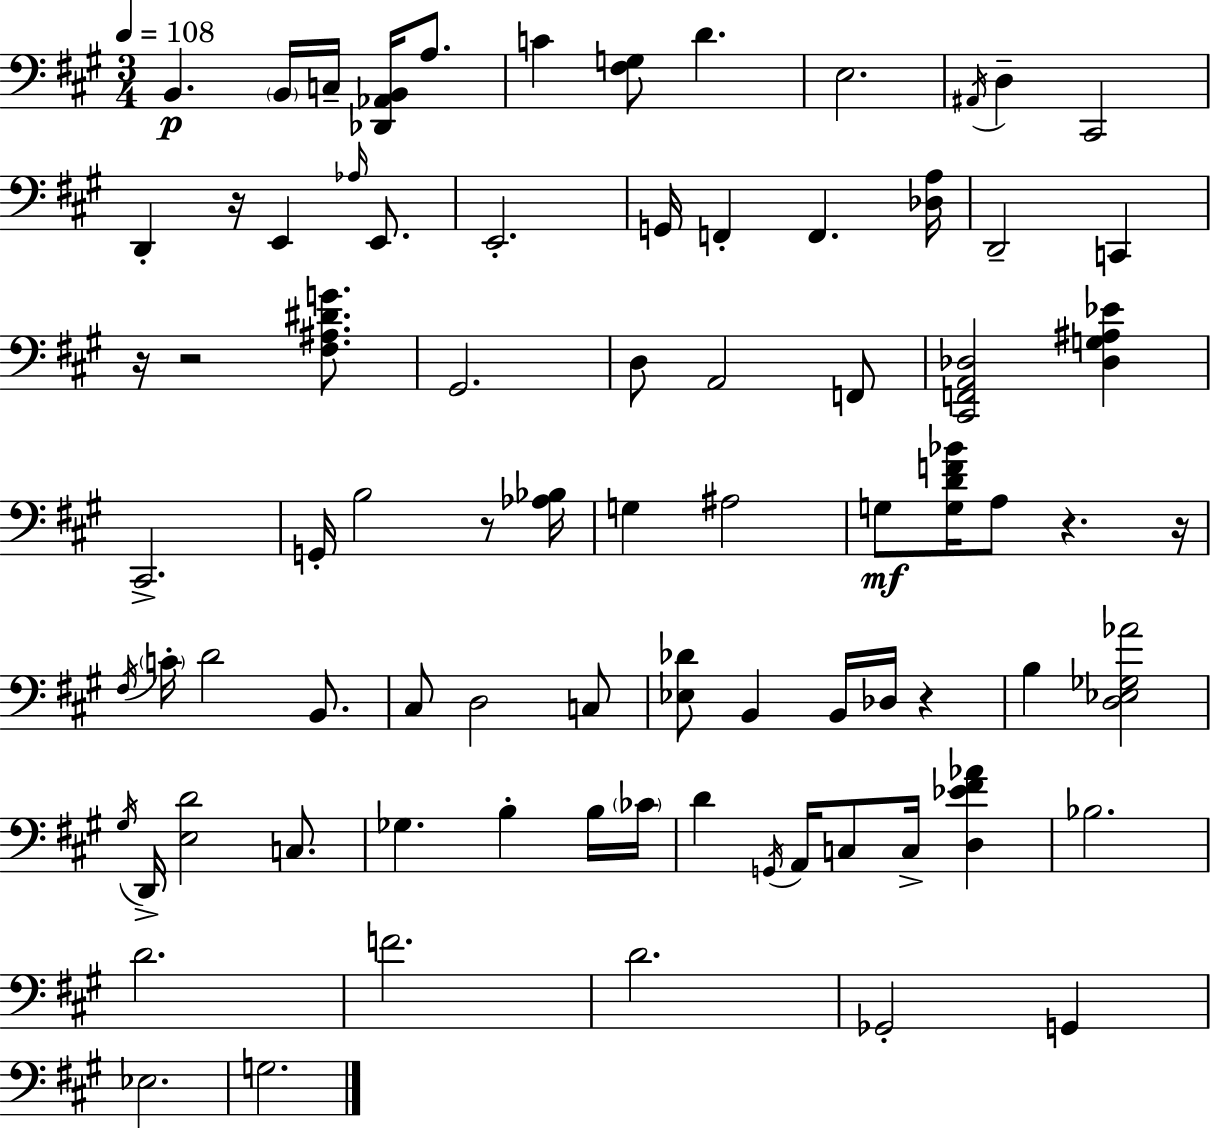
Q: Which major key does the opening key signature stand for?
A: A major